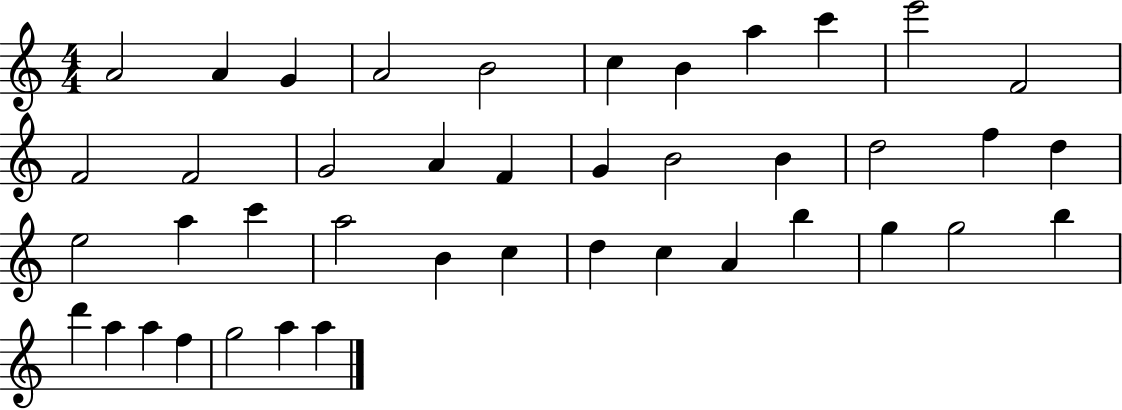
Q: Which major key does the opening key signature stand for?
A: C major